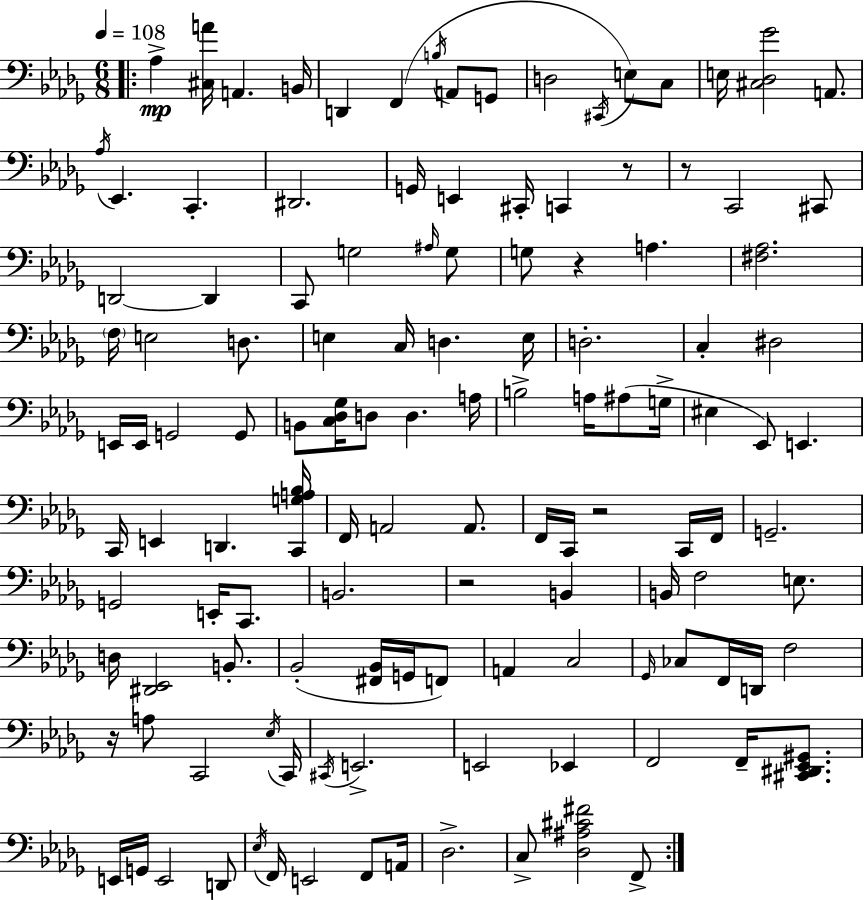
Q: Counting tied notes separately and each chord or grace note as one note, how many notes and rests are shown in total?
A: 125